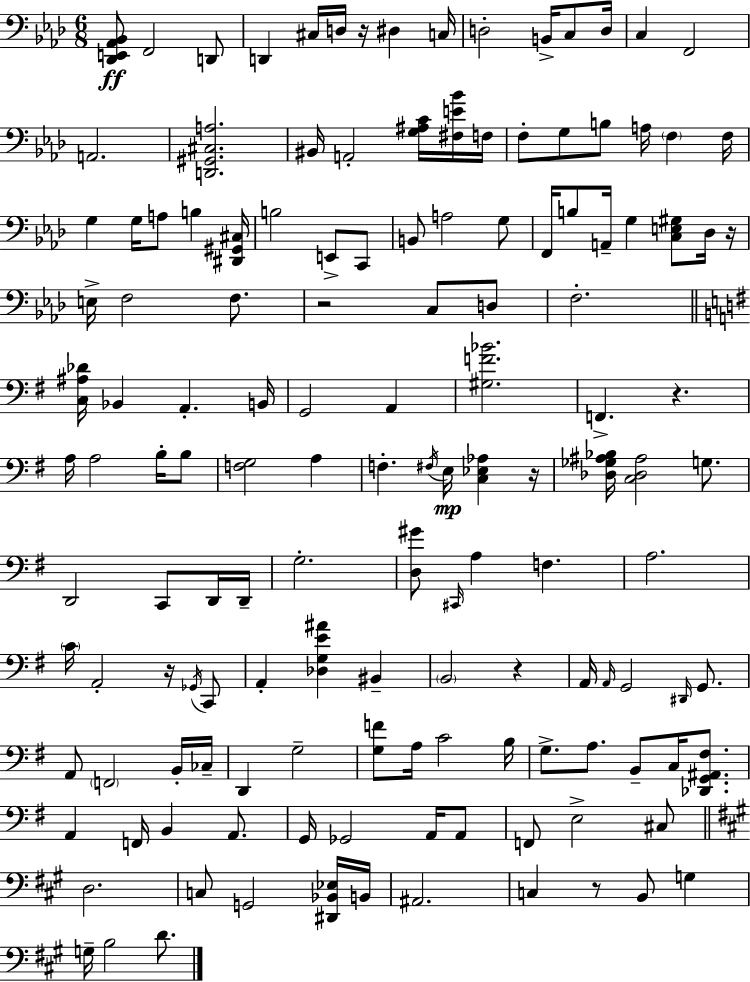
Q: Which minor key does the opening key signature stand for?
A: F minor